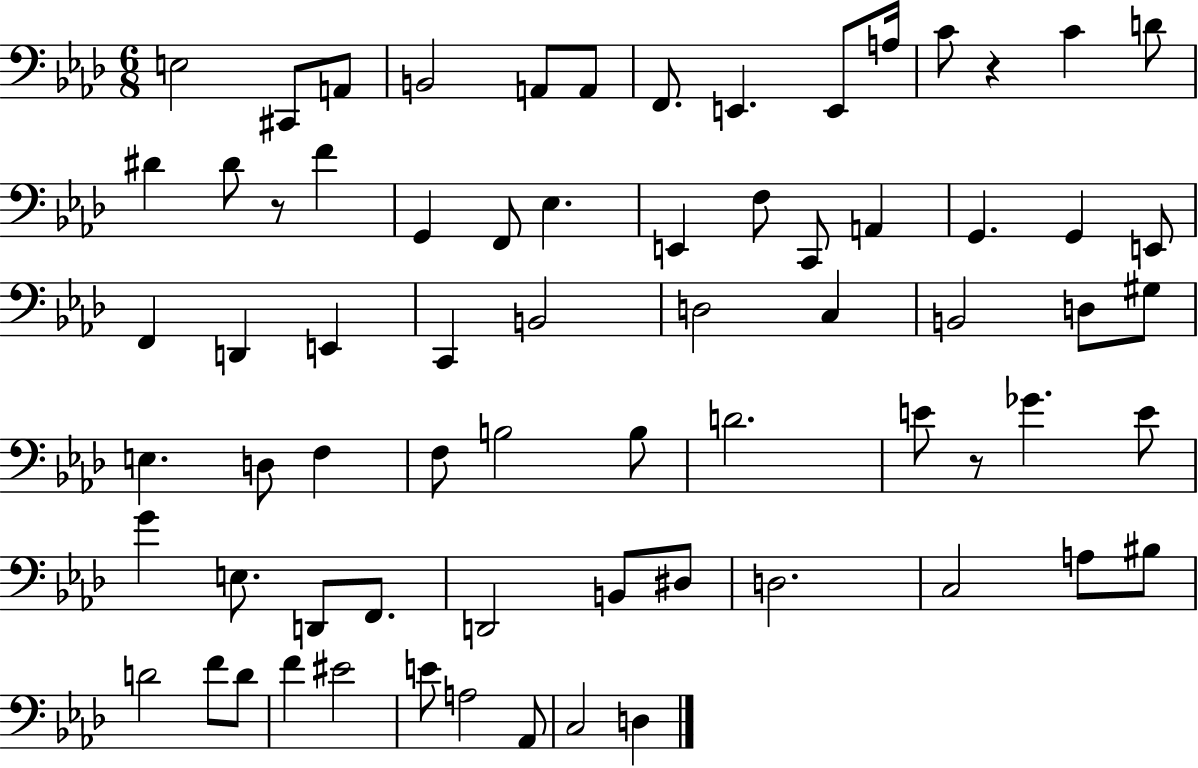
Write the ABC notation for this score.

X:1
T:
M:6/8
L:1/8
K:Ab clef=bass
=E,4 ^C,, =A,, | =B,,4 =A,, =A,, | F,,3/2 =E,,3 =E,, =A,/2 | C z2 C2 =D |
^D2 ^D z F2 | G,,2 F,, E,3 | =E,,2 F, C,, =A,,2 | G,,3 G,,2 =E,, |
F,,2 =D,,2 =E,,2 | C,,2 =B,,4 | =D,4 C,2 | =B,,4 =D, ^G, |
=E,3 =D, F,2 | F, =B,4 =B, | =D6 | =E z _G3 =E |
G2 =E,3/2 =D,, F,,3/2 | =D,,4 =B,, ^D, | =D,6 | C,4 =A, ^B, |
=D4 F =D | F2 ^E4 | =E =A,4 _A,, | C,4 =D,2 |]